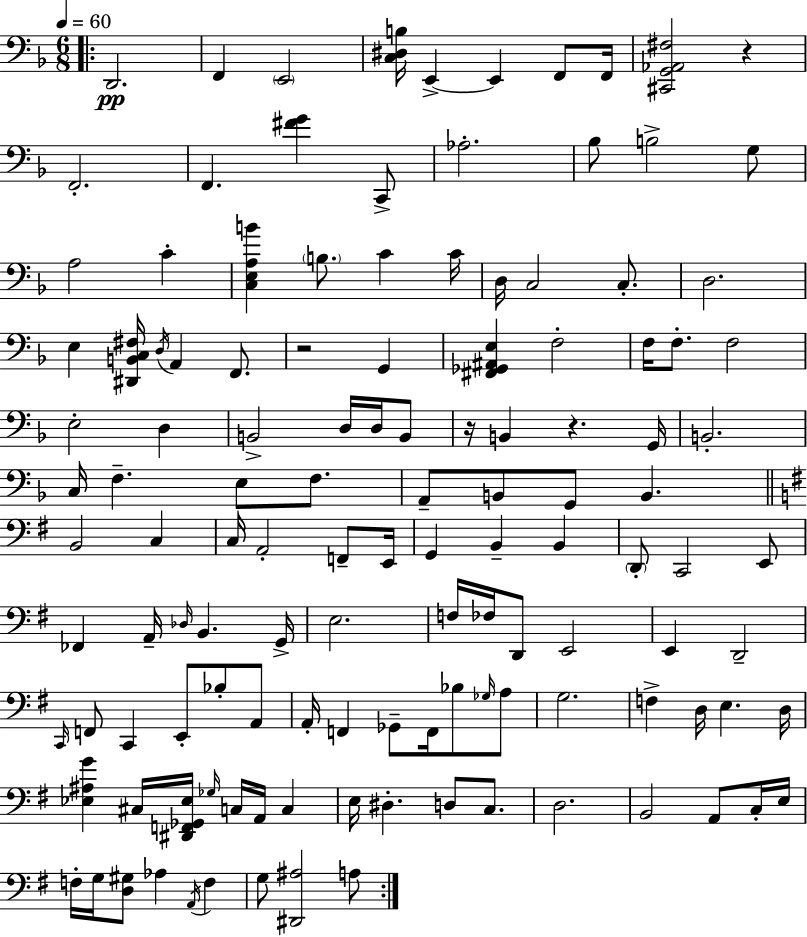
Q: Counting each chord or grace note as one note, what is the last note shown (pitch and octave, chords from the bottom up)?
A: A3